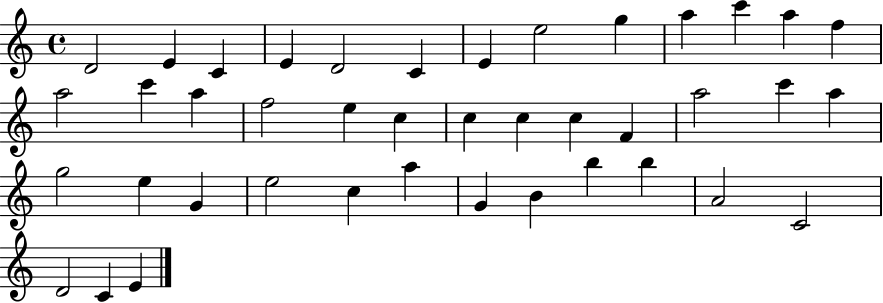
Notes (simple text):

D4/h E4/q C4/q E4/q D4/h C4/q E4/q E5/h G5/q A5/q C6/q A5/q F5/q A5/h C6/q A5/q F5/h E5/q C5/q C5/q C5/q C5/q F4/q A5/h C6/q A5/q G5/h E5/q G4/q E5/h C5/q A5/q G4/q B4/q B5/q B5/q A4/h C4/h D4/h C4/q E4/q